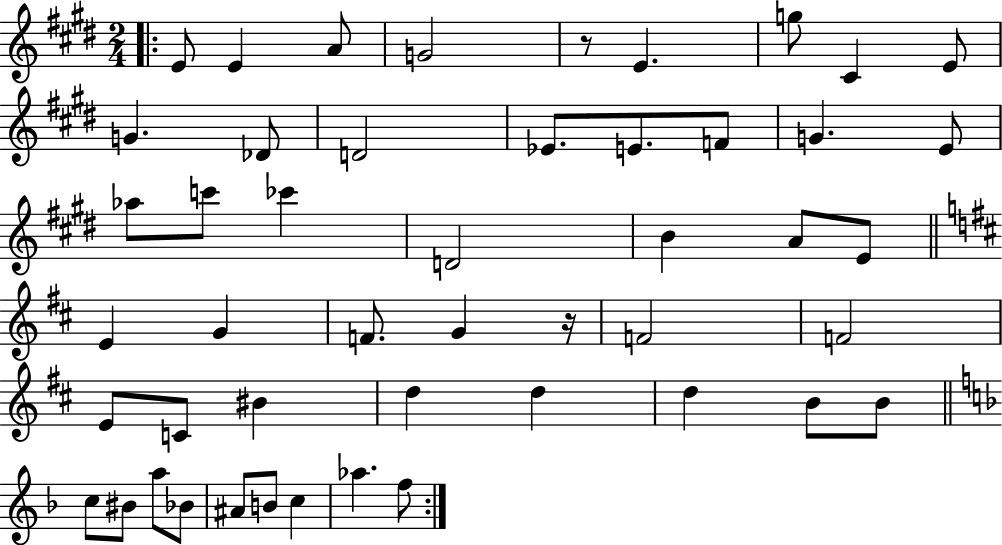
E4/e E4/q A4/e G4/h R/e E4/q. G5/e C#4/q E4/e G4/q. Db4/e D4/h Eb4/e. E4/e. F4/e G4/q. E4/e Ab5/e C6/e Cb6/q D4/h B4/q A4/e E4/e E4/q G4/q F4/e. G4/q R/s F4/h F4/h E4/e C4/e B#4/q D5/q D5/q D5/q B4/e B4/e C5/e B#4/e A5/e Bb4/e A#4/e B4/e C5/q Ab5/q. F5/e